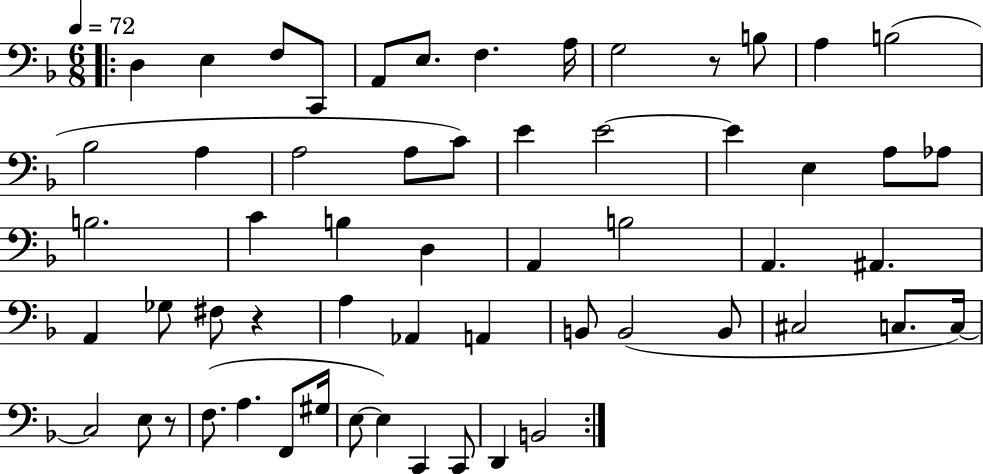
D3/q E3/q F3/e C2/e A2/e E3/e. F3/q. A3/s G3/h R/e B3/e A3/q B3/h Bb3/h A3/q A3/h A3/e C4/e E4/q E4/h E4/q E3/q A3/e Ab3/e B3/h. C4/q B3/q D3/q A2/q B3/h A2/q. A#2/q. A2/q Gb3/e F#3/e R/q A3/q Ab2/q A2/q B2/e B2/h B2/e C#3/h C3/e. C3/s C3/h E3/e R/e F3/e. A3/q. F2/e G#3/s E3/e E3/q C2/q C2/e D2/q B2/h